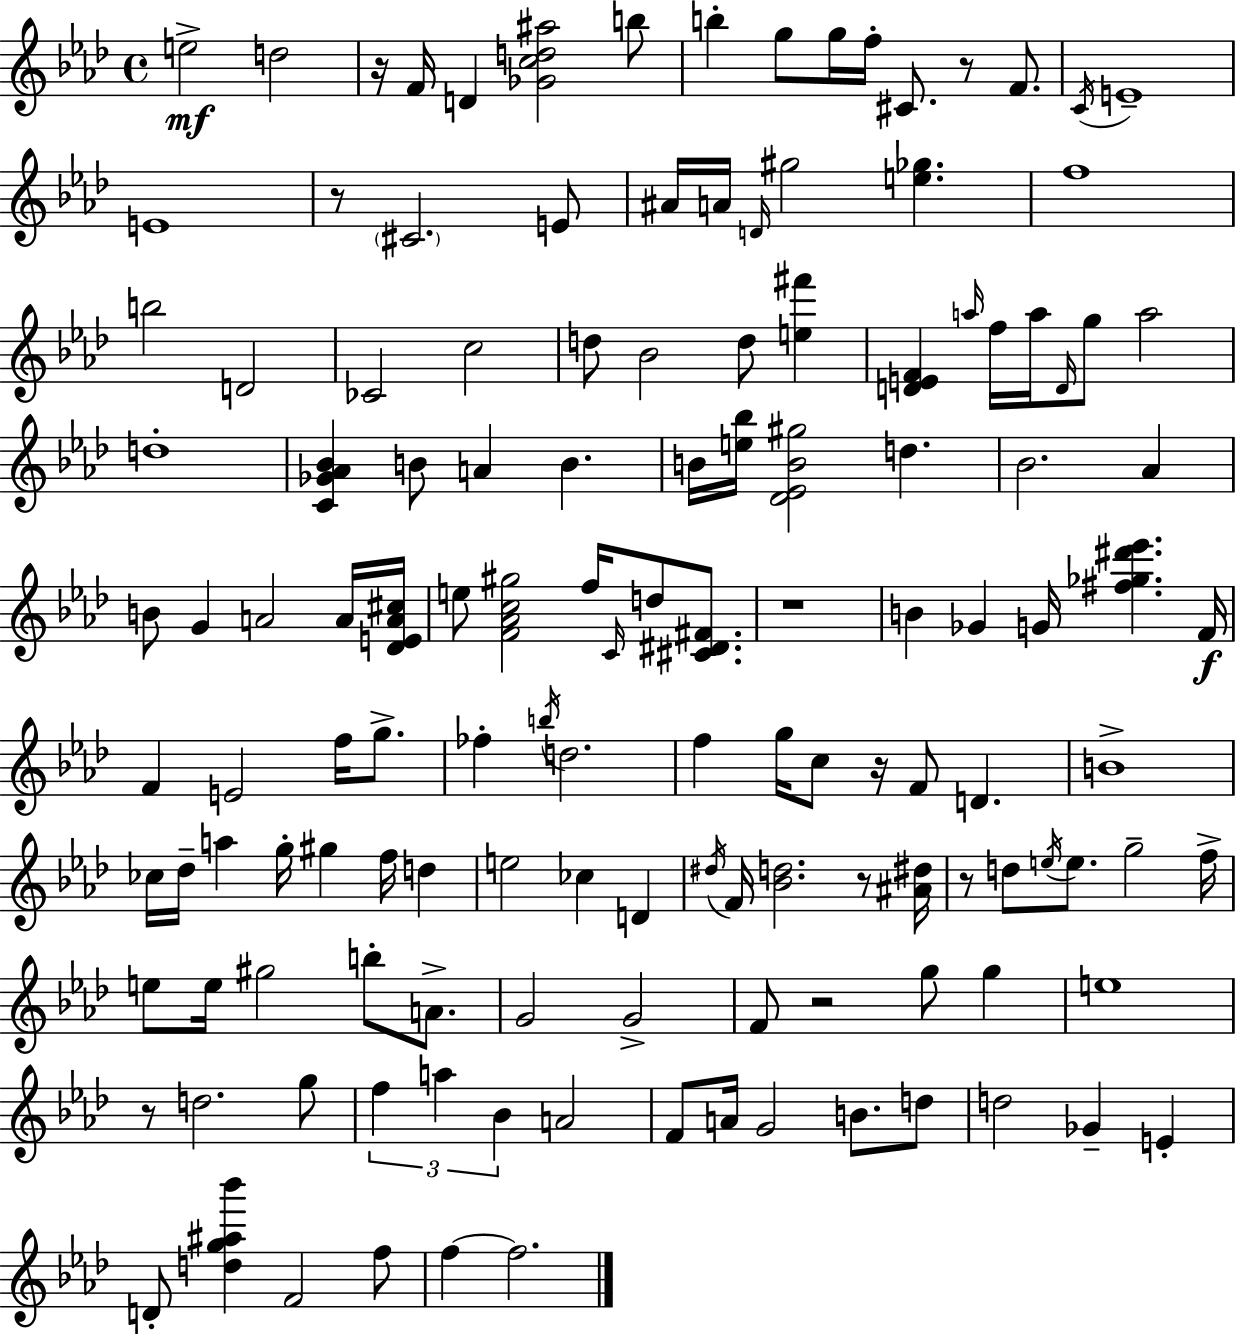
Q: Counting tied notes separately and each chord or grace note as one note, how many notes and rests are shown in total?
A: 137